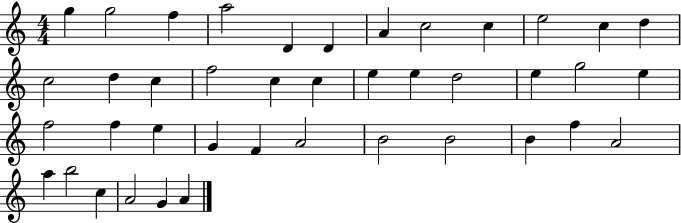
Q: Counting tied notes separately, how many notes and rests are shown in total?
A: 41